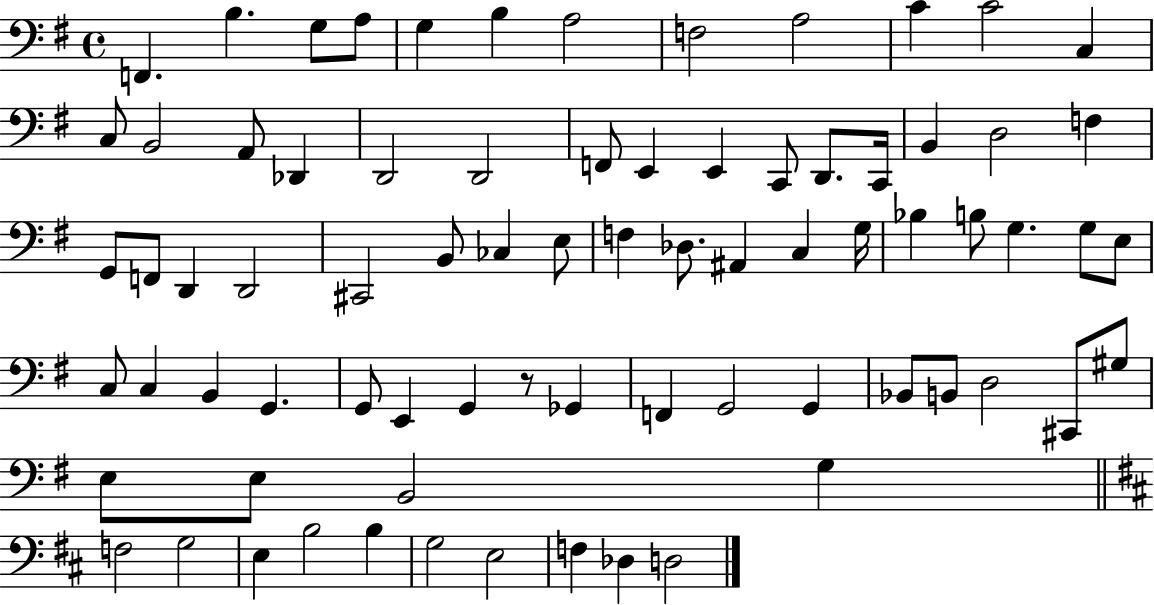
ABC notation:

X:1
T:
M:C
L:1/8
K:G clef=bass
=F,,3 B,3 G, A, | G,2 B,2 A,4 | =F,4 A,4 | C2 C4 C,2 |
C, B,,4 A,, _D,,2 | D,,4 D,,4 | =F,, E,,2 E,,2 C,, D,,3/2 C,,/2 | B,,2 D,4 =F,2 |
G,, =F,, D,,2 D,,4 | ^C,,4 B,, _C,2 E, | =F,2 _D,3/2 ^A,,2 C,2 G,/2 | _B,2 =B, G,3 G, E, |
C, C,2 B,,2 G,,3 | G,, E,,2 G,,2 z _G,,2 | =F,,2 G,,4 G,,2 | _B,, =B,, D,4 ^C,, ^G, |
E, E, B,,4 G,2 ||
K:D clef=bass
=F,4 G,4 | E,2 B,4 B,2 | G,4 E,4 | =F,2 _D,2 =D,4 |]